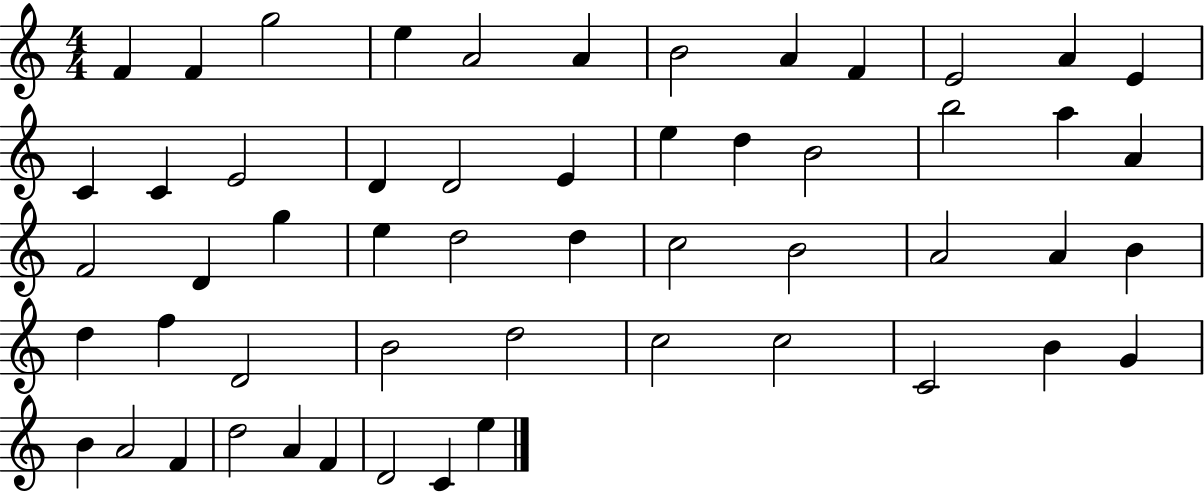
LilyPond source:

{
  \clef treble
  \numericTimeSignature
  \time 4/4
  \key c \major
  f'4 f'4 g''2 | e''4 a'2 a'4 | b'2 a'4 f'4 | e'2 a'4 e'4 | \break c'4 c'4 e'2 | d'4 d'2 e'4 | e''4 d''4 b'2 | b''2 a''4 a'4 | \break f'2 d'4 g''4 | e''4 d''2 d''4 | c''2 b'2 | a'2 a'4 b'4 | \break d''4 f''4 d'2 | b'2 d''2 | c''2 c''2 | c'2 b'4 g'4 | \break b'4 a'2 f'4 | d''2 a'4 f'4 | d'2 c'4 e''4 | \bar "|."
}